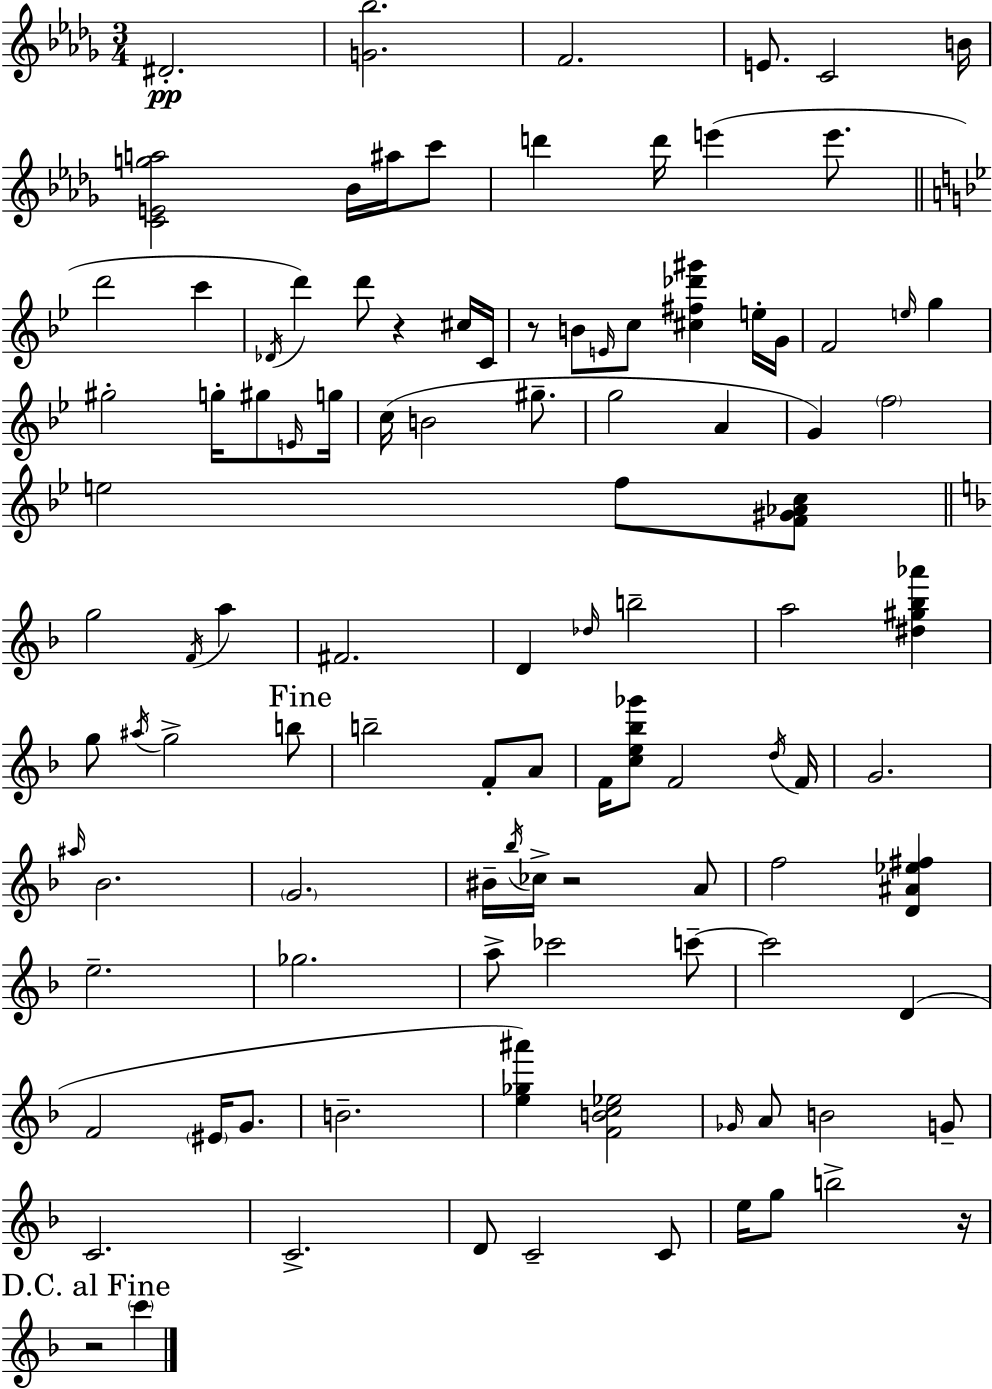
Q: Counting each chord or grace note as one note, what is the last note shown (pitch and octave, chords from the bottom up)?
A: C6